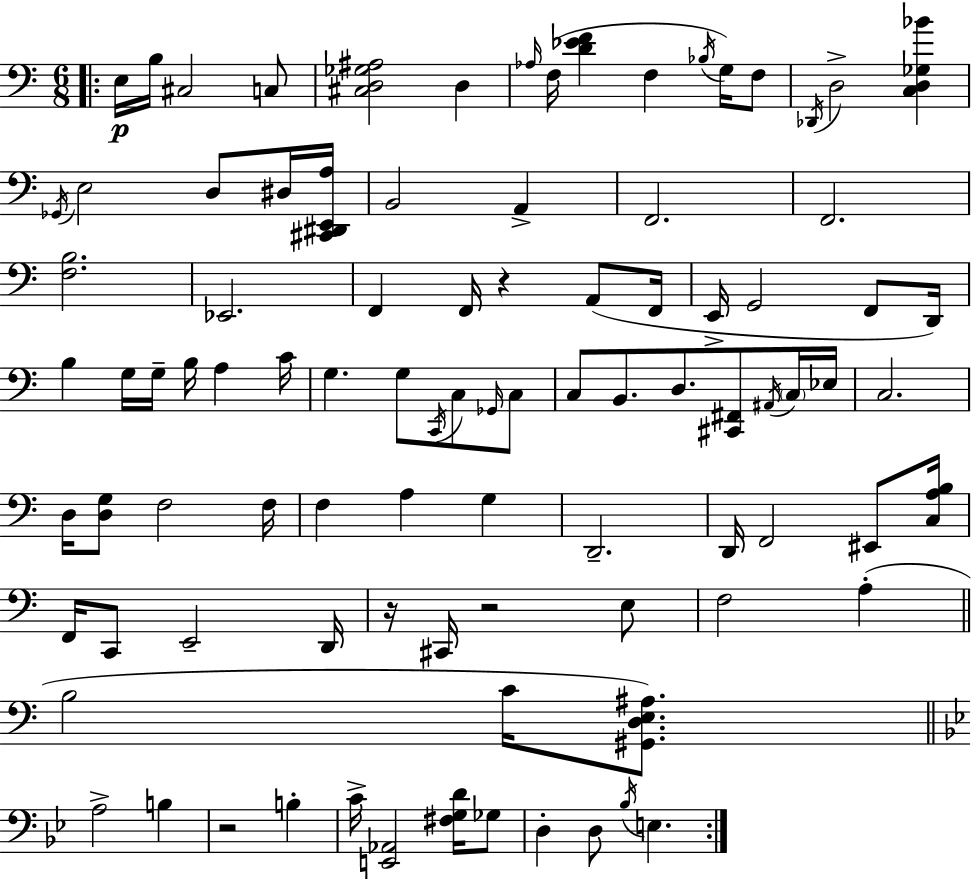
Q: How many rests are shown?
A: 4